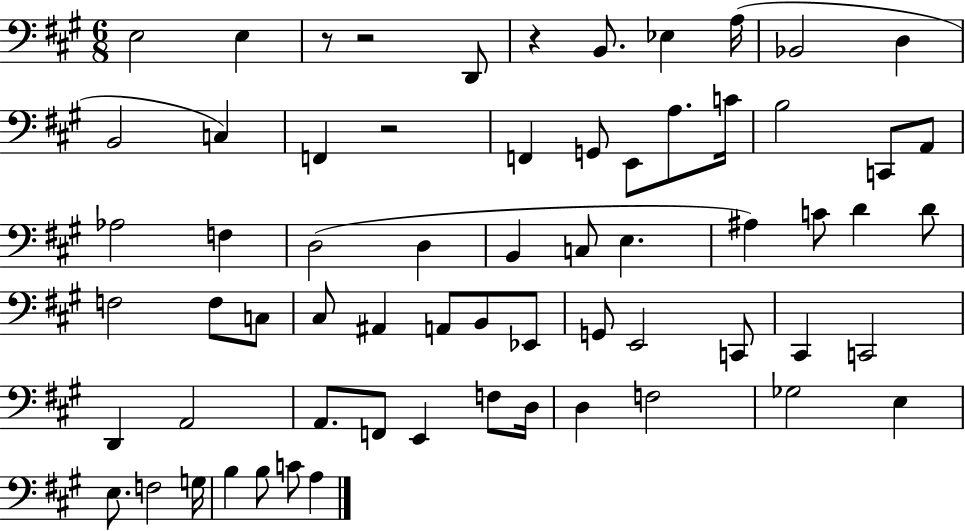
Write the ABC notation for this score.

X:1
T:
M:6/8
L:1/8
K:A clef=bass
E,4 E,2 | z z4 D,, | z2 B,,3/2 _E,2 (A,/2 | _B,,4 D,2 |
B,,4 =C,2) | =F,,2 z4 | =F,,2 =G,, E,, A,3/2 =C/2 | B,4 =C,, A,, |
_A,4 =F,2 | (D,4 D,2 | B,,2 =C, E,3 | ^A,2) =C D2 D |
=F,4 =F, =C, | C, ^A,,2 =A,, B,, _E,, | =G,, E,,4 =C,, | C,,2 =C,,4 |
D,,2 A,,4 | A,,3/2 =F,, E,,2 =F, D,/2 | D,2 =F,4 | _G,4 E,2 |
E,3/2 =F,4 =G,/2 | B,2 B, =C A,2 |]